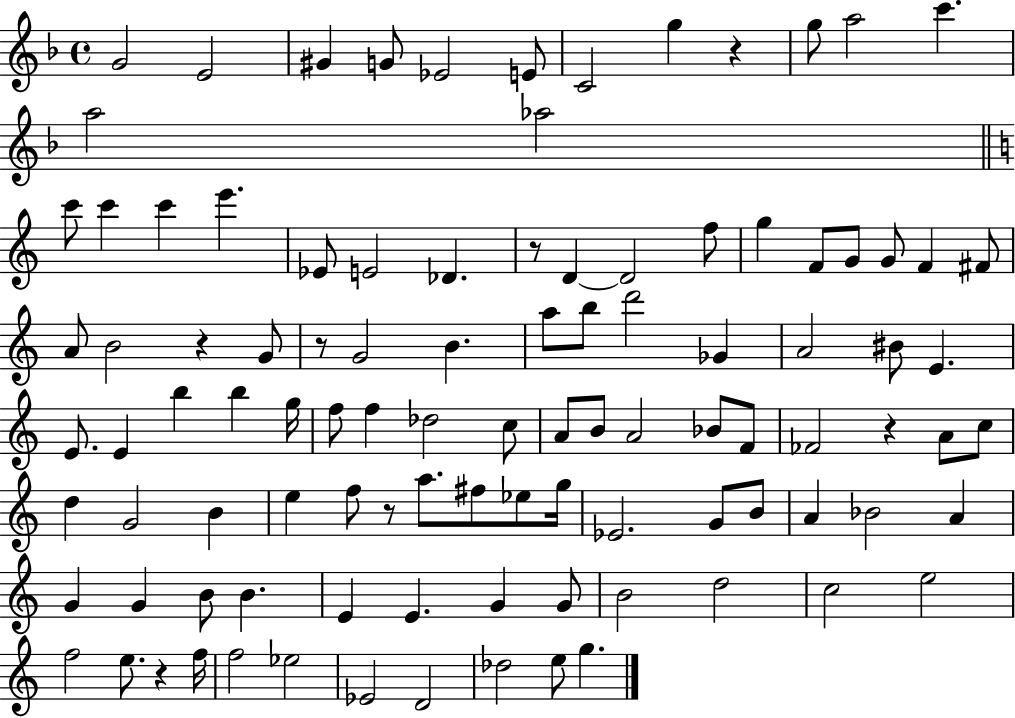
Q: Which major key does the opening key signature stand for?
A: F major